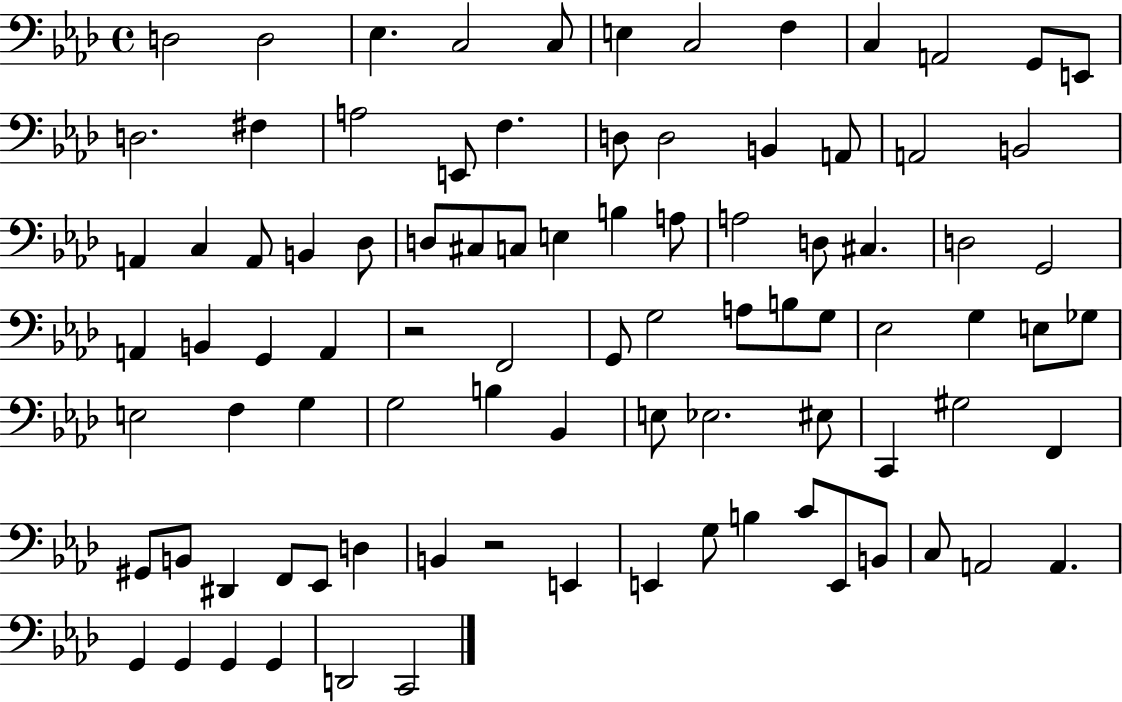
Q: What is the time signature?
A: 4/4